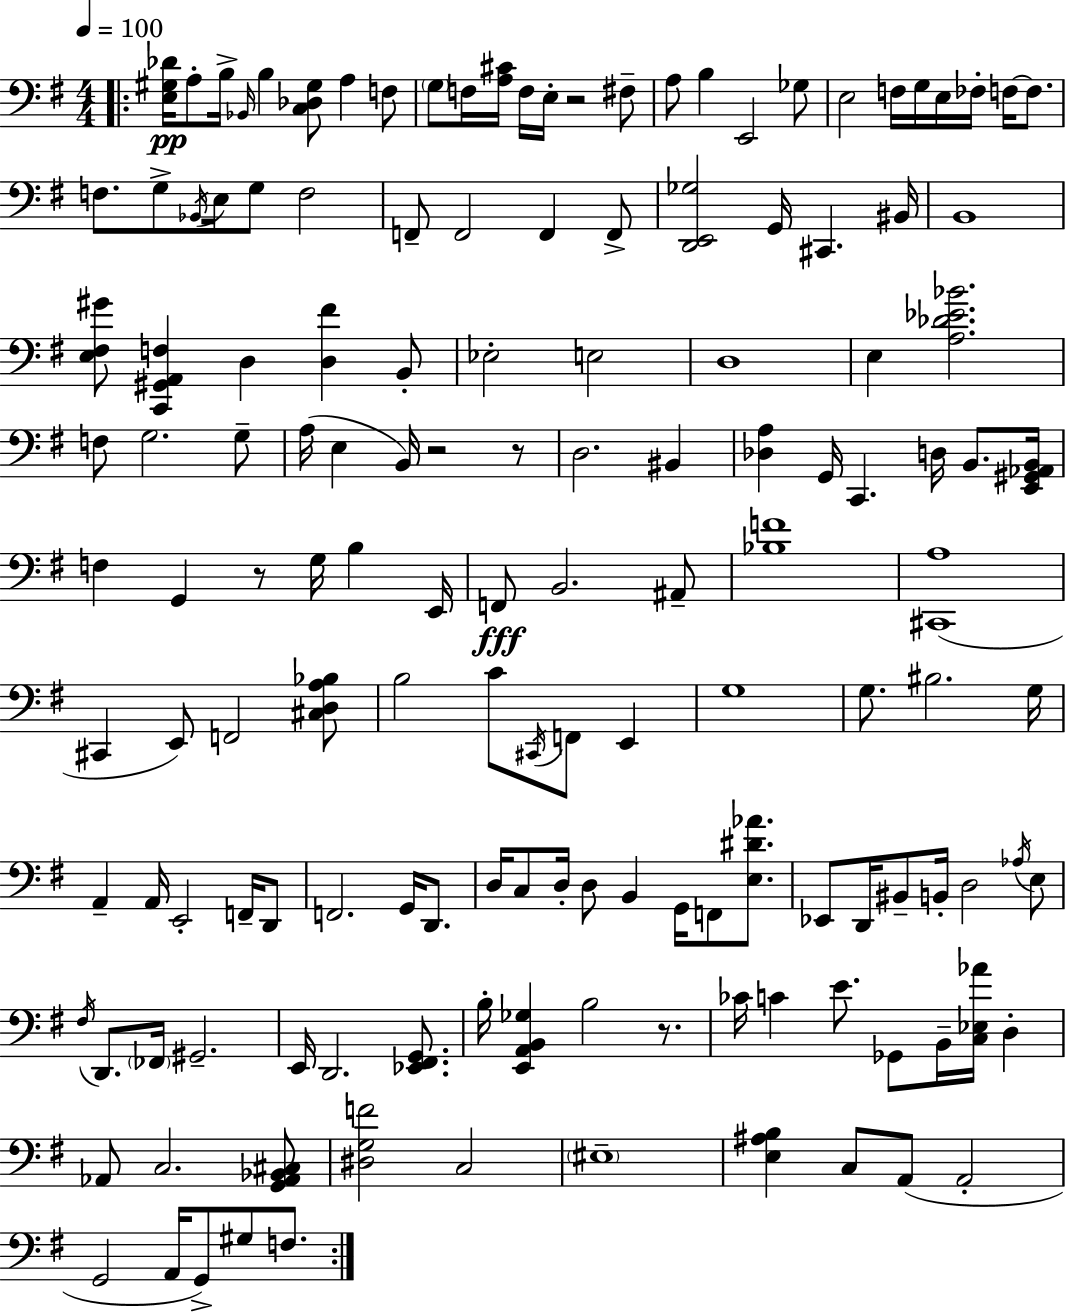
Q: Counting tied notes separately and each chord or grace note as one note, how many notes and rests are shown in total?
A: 147